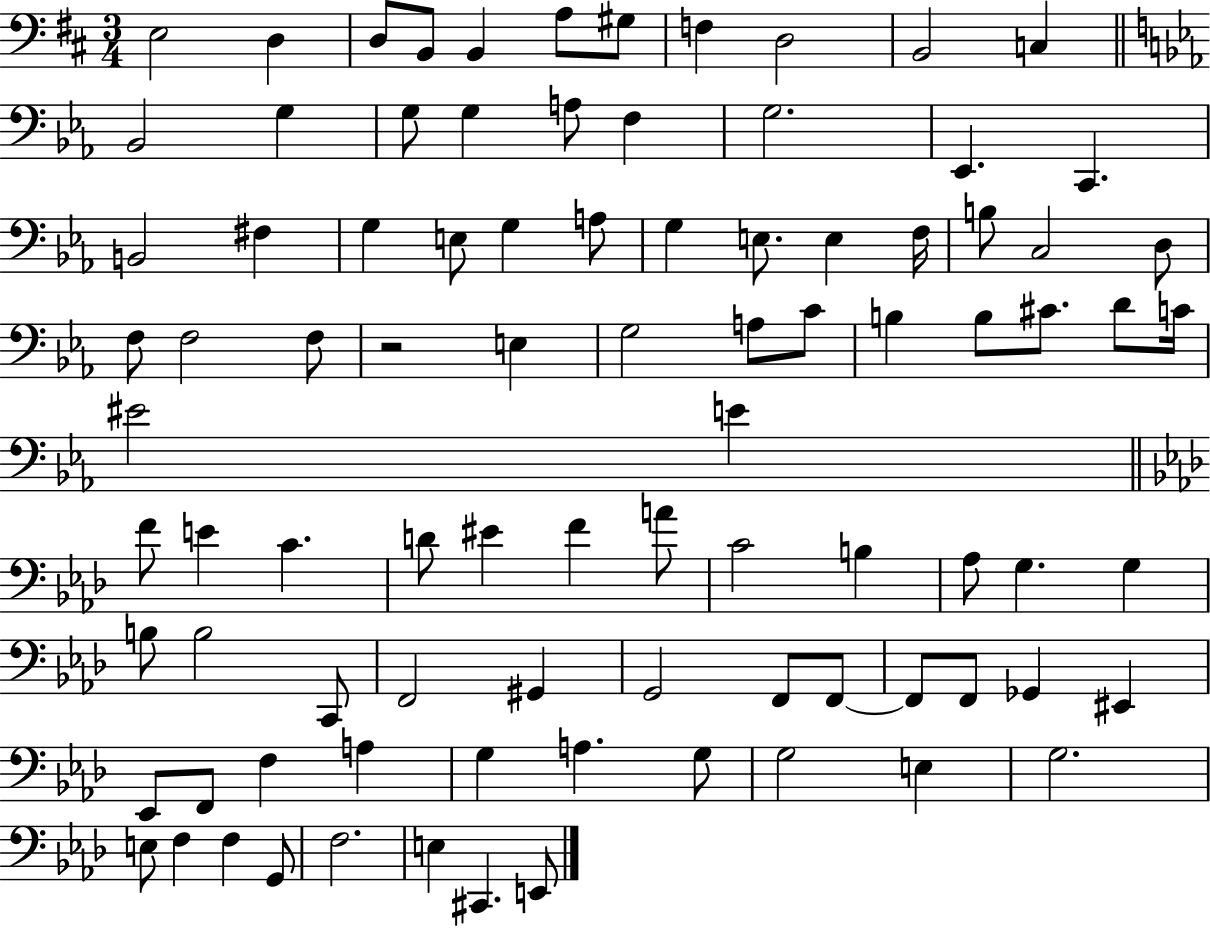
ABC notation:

X:1
T:
M:3/4
L:1/8
K:D clef=bass
E,4 D,2 | D, B,, B,,2 A, ^G, | =F,2 D,4 | B,,4 =C,2 ||
K:Eb clef=bass
B,,4 G,2 | G, G,2 =A, F,2 | G,6 | E,,3 C,,3 |
=B,,4 ^F,2 | G,2 =E, G,2 =A, | G,2 =E,3/2 =E,2 F,/2 | =B, C,4 D, |
F, F,4 F, | z4 =E,2 | G,4 =A, C | =B,2 =B, ^C3/2 D =C/2 |
^E4 =E2 ||
K:Fm clef=bass
F =E2 C3 | =D ^E2 F2 =A | C4 =B,2 | A, G,3 G,2 |
=B, =B,4 C,, | F,,4 ^G,,2 | G,,4 F,, F,,- | F,, F,, _G,,2 ^E,,2 |
E,, F,, F,2 =A,2 | G,2 =A,3 G, | G,4 =E,2 | G,6 |
=E, F,2 F,2 G,, | F,6 | =E,2 ^C,,3 =E,, |]